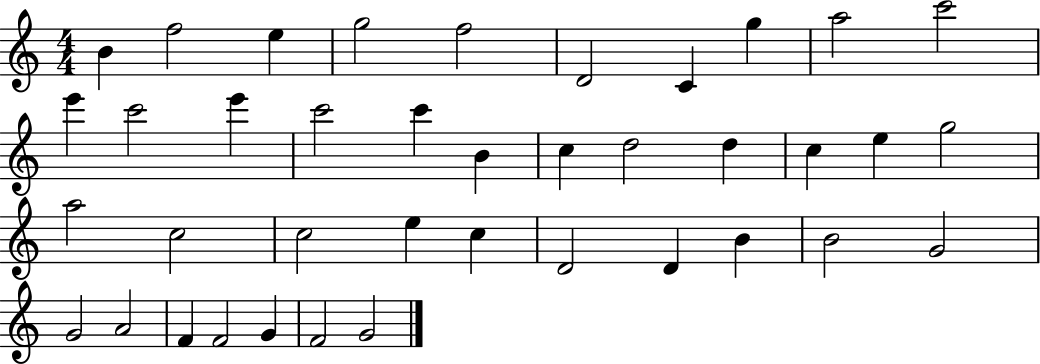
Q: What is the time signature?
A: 4/4